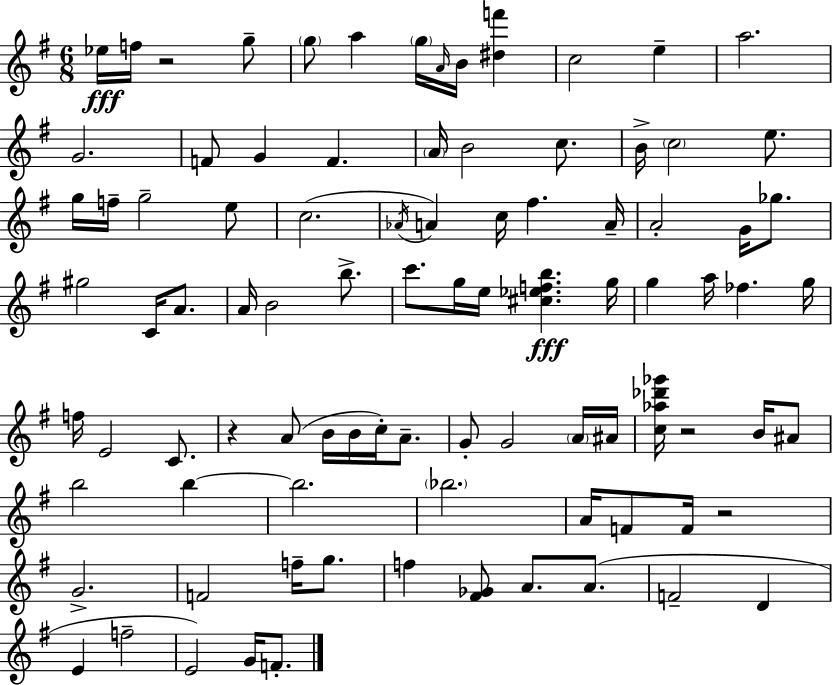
X:1
T:
M:6/8
L:1/8
K:G
!fff!_e/2 =f/2 z4 !tenuto!g | g a2 g/2 {A/2} B/2 [^d=f']2 | c4 !tenuto!e2 | a6 |
G6 | =F G2 =F3 | A/2 B4 c3/2 | !accent!B/2 c4 e3/2 |
g/2 !tenuto!=f/2 !tenuto!g4 e | (c6 | {/_A/2} =A2) c/2 f3 !tenuto!=A/2 | .A4 G/2 _g3/2 |
^g4 C/2 A3/2 | A/2 B4 !accent!b3/2 | c'3/2 g/2 e/2 !fff![^c_e=fb]3 g/2 | g2 a/2 _f3 g/2 |
=f/2 E4 C3/2 | z2 (A B/2 B/2 .c/2) !tenuto!A3/2 | .G G4 A/2 ^A/2 | [c_a_d'_g']/2 z4 B/2 ^A |
b4 b2- | b6 | _b6 | A/2 =F =F/2 z4 |
!accent!G6 | =F4 !tenuto!=f/2 g3/2 | =f2 [^F_G] A3/2 (A3/2 | !tenuto!=F4 D2 |
E2 !tenuto!=f4 | E4) G/2 .=F3/2 |]